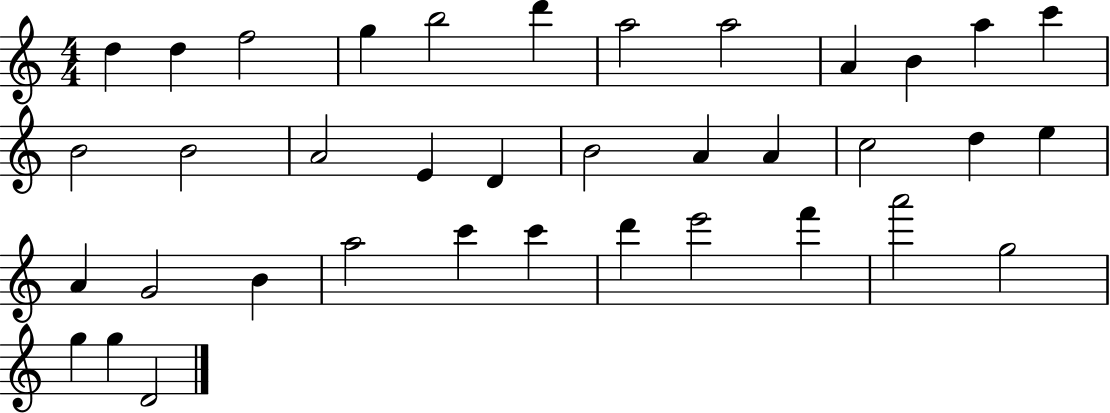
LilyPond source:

{
  \clef treble
  \numericTimeSignature
  \time 4/4
  \key c \major
  d''4 d''4 f''2 | g''4 b''2 d'''4 | a''2 a''2 | a'4 b'4 a''4 c'''4 | \break b'2 b'2 | a'2 e'4 d'4 | b'2 a'4 a'4 | c''2 d''4 e''4 | \break a'4 g'2 b'4 | a''2 c'''4 c'''4 | d'''4 e'''2 f'''4 | a'''2 g''2 | \break g''4 g''4 d'2 | \bar "|."
}